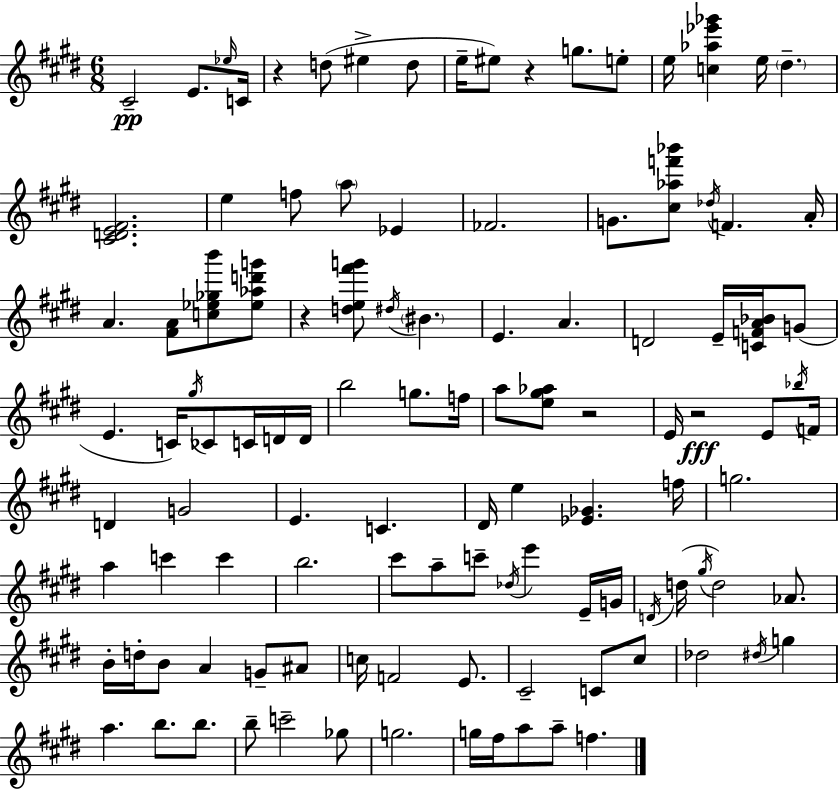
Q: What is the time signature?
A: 6/8